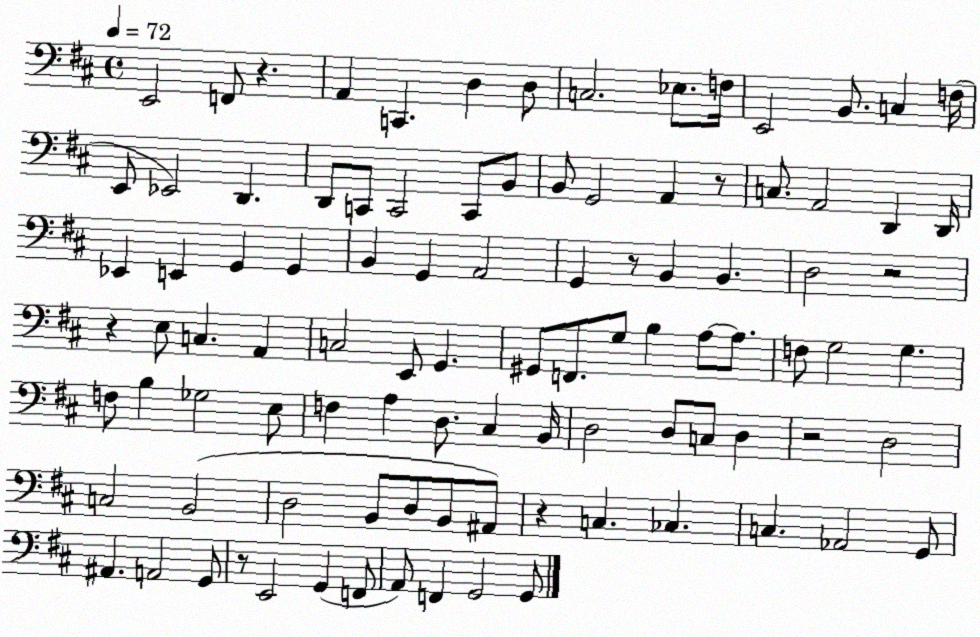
X:1
T:
M:C
L:1/8
Q:1/4=72
K:D clef=bass
E,,4 =F,, z3 | A,,2 =C,,3 D,2 D, | =C,6 _E,3/2 =F,/2 | E,,4 B,,3/2 =C,2 (=F,/2 |
E,, _E,,4) D,,3 | D,, =C,, =C,,4 =C,, B,, | B,, G,,4 A,,2 z | =C,3/2 A,,4 D,,2 D,,/2 |
_E,,2 =E,,2 G,,2 G,,2 | B,,2 G,,2 A,,4 | G,,2 z B,,2 B,,3 | D,4 z4 |
z2 E, =C,3 A,,2 | =C,4 E,, G,,3 | ^G,, =F,,3/2 =G, B,2 A,- A,3/2 | =F, G,4 G,3 |
=F, B,2 _G,4 E, | =F,2 A,2 D,3/2 C,2 B,,/2 | D,4 D, =C, D,2 | z4 D,4 |
=C,4 (B,,4 | D,4 B,, D, B,, ^A,,) | z2 =C,3 _C,3 | =C,3 _A,,4 G,, |
^A,,3 =A,,4 G,, | z E,,4 (G,,2 =F,, | A,,) =F,,2 G,,4 G,, |]